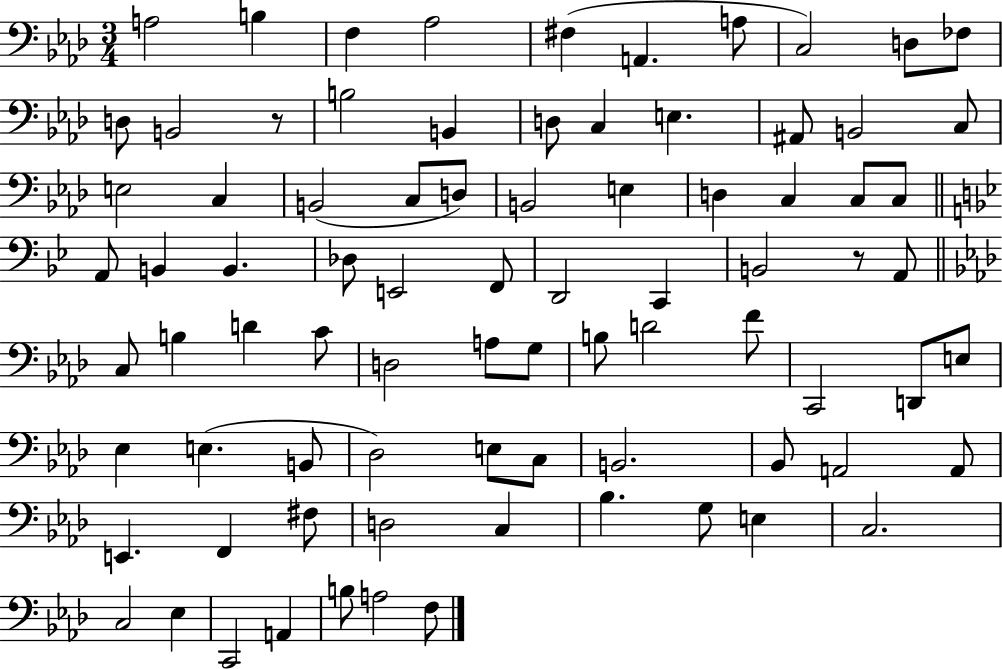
A3/h B3/q F3/q Ab3/h F#3/q A2/q. A3/e C3/h D3/e Fb3/e D3/e B2/h R/e B3/h B2/q D3/e C3/q E3/q. A#2/e B2/h C3/e E3/h C3/q B2/h C3/e D3/e B2/h E3/q D3/q C3/q C3/e C3/e A2/e B2/q B2/q. Db3/e E2/h F2/e D2/h C2/q B2/h R/e A2/e C3/e B3/q D4/q C4/e D3/h A3/e G3/e B3/e D4/h F4/e C2/h D2/e E3/e Eb3/q E3/q. B2/e Db3/h E3/e C3/e B2/h. Bb2/e A2/h A2/e E2/q. F2/q F#3/e D3/h C3/q Bb3/q. G3/e E3/q C3/h. C3/h Eb3/q C2/h A2/q B3/e A3/h F3/e